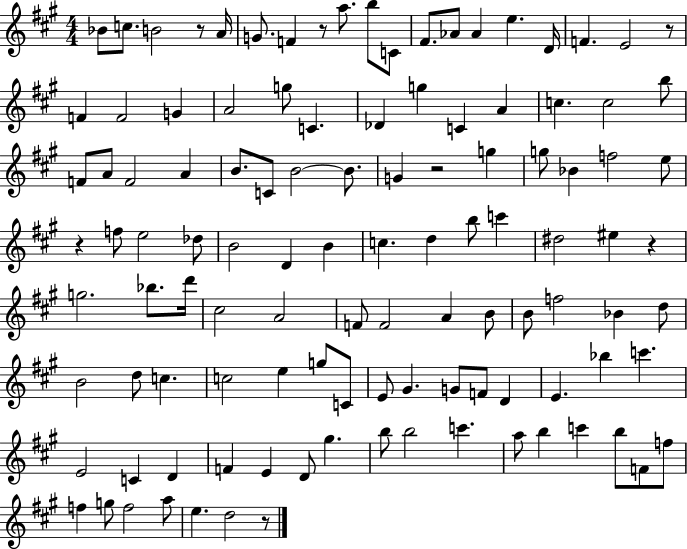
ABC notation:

X:1
T:
M:4/4
L:1/8
K:A
_B =c3/2 =B4 z A/2 | =G3/2 =F2 z a3/2 b =C | F3/2 _A _A2 e3 D/2 | =F3 E4 z |
=F2 =F4 =G2 | A4 =g =C3 | _D2 =g2 =C2 A2 | =c3 =c4 b |
=F A =F4 A2 | B3/2 =C B4- B3/2 | =G2 z4 =g2 | =g _B2 =f4 e |
z2 =f e4 _d | B4 D2 B2 | =c3 d2 b =c'2 | ^d4 ^e2 z2 |
=g6 _b3/2 d'/2 | c4 A4 | =F =F4 A2 B | B =f4 _B2 d |
B4 d =c3 | =c4 e2 =g =C | E G3 =G =F D2 | E3 _b2 =c'3 |
E4 =C2 D2 | =F2 E2 D g3 | b b4 =c'3 | a b2 =c'2 b =F =f |
=f2 =g =f4 a | e3 d4 z |]